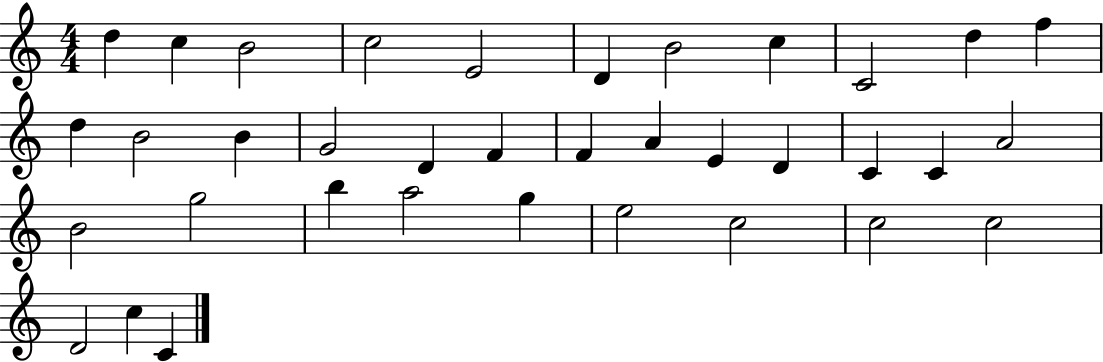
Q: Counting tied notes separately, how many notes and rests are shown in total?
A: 36